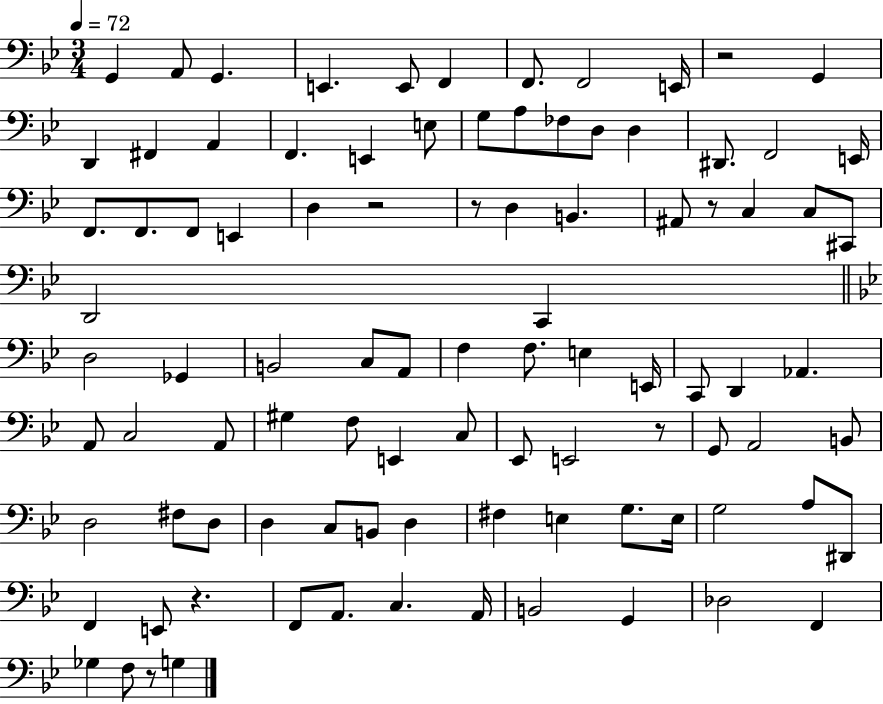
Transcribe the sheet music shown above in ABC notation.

X:1
T:
M:3/4
L:1/8
Q:1/4=72
K:Bb clef=bass
G,,2 A,, G,,3 | =E,,3 =E,, F,,2 | F,,3/2 F,,4 =E,,/2 | z4 G,,2 |
D,,2 ^F,,2 A,,2 | F,,3 =E,,2 =E, | G, A, _F, D, D,2 | ^D,,3/2 F,,4 =E,,/2 |
F,,3/2 F,,3/2 F,, =E,,2 | D,2 z4 | z D,2 =B,,3 | ^A,, z C,2 C, ^C,, |
D,,4 C,,2 ||
K:Gm clef=bass
D,4 _G,,2 | =B,,4 C, A,, | F,2 F,3/2 =E,2 =E,,/2 | C,, D,,2 _A,,3 |
A,, C,4 A,, | ^G,2 F, =E,,2 C, | E,, =E,,4 z | G,, A,,4 =B,, |
D,4 ^F, D, | D,2 C, =B,, D,2 | ^F,2 =E,2 G,3/2 =E,/2 | G,4 A, ^D,, |
F,,2 =E,, z3 | F,, A,,3/2 C,3 A,,/2 | =B,,4 G,,2 | _D,4 F,,2 |
_G,2 F, z =G,2 |]